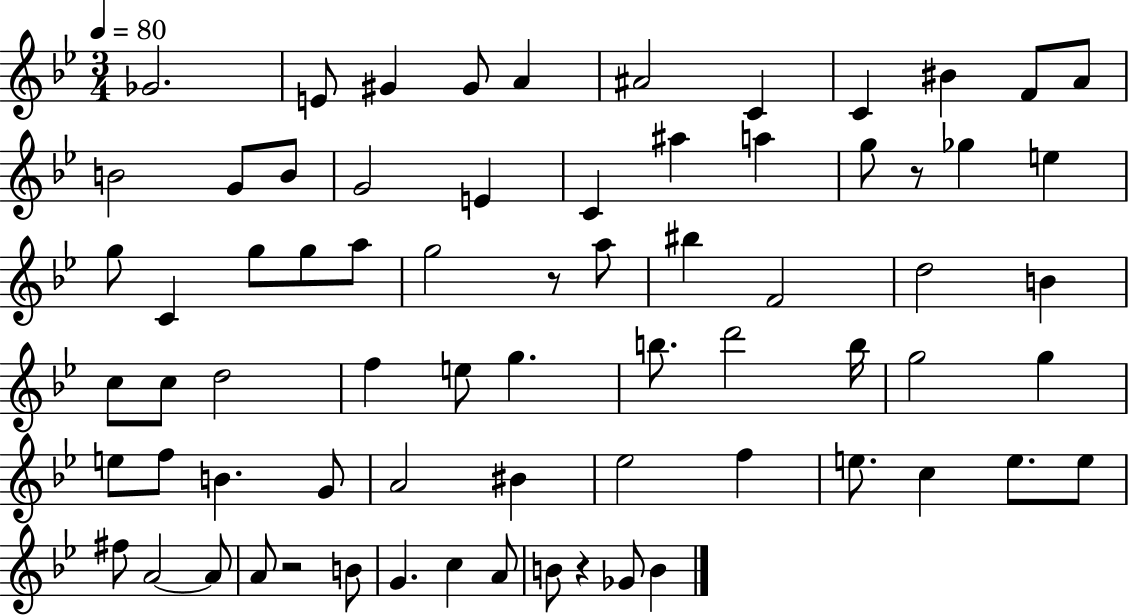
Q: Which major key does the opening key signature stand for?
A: Bb major